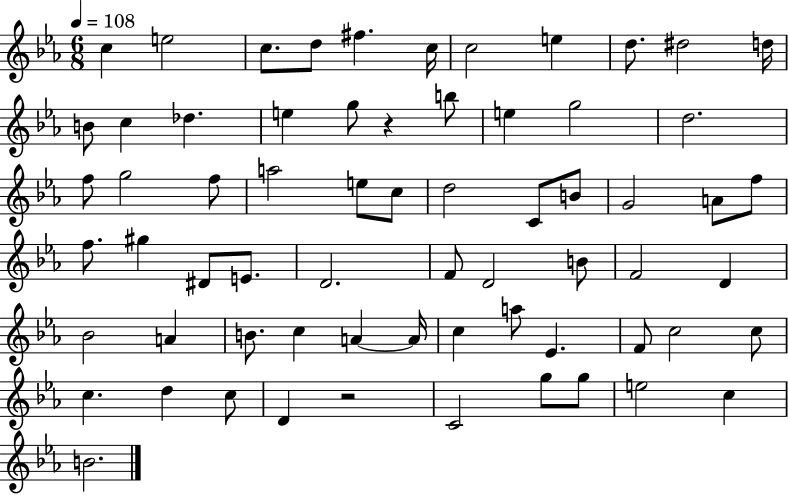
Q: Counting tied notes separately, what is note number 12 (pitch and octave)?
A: B4